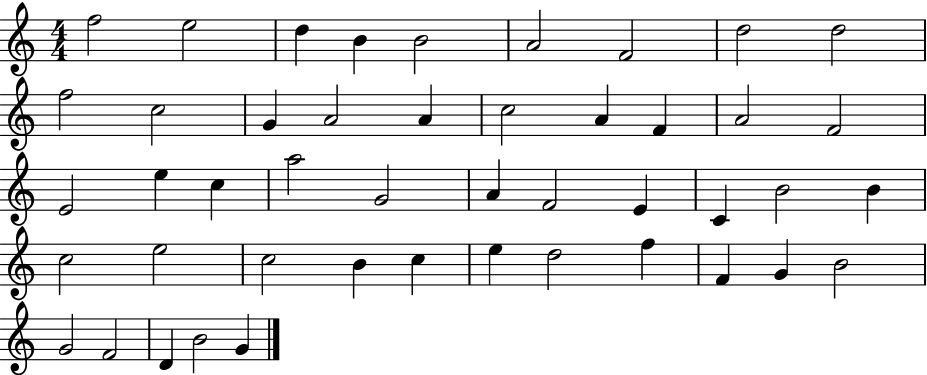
{
  \clef treble
  \numericTimeSignature
  \time 4/4
  \key c \major
  f''2 e''2 | d''4 b'4 b'2 | a'2 f'2 | d''2 d''2 | \break f''2 c''2 | g'4 a'2 a'4 | c''2 a'4 f'4 | a'2 f'2 | \break e'2 e''4 c''4 | a''2 g'2 | a'4 f'2 e'4 | c'4 b'2 b'4 | \break c''2 e''2 | c''2 b'4 c''4 | e''4 d''2 f''4 | f'4 g'4 b'2 | \break g'2 f'2 | d'4 b'2 g'4 | \bar "|."
}